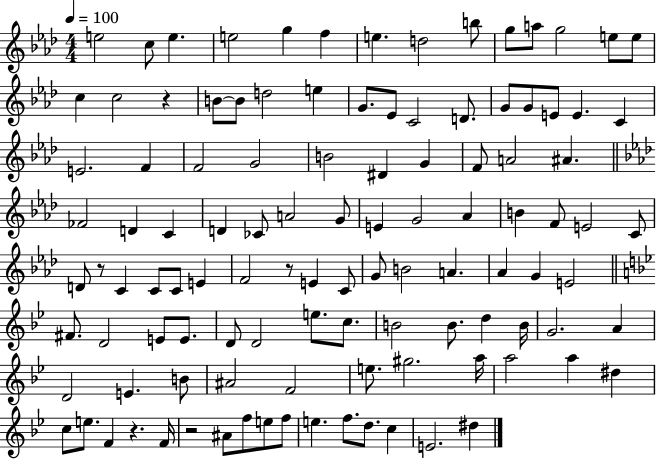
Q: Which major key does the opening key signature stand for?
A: Ab major